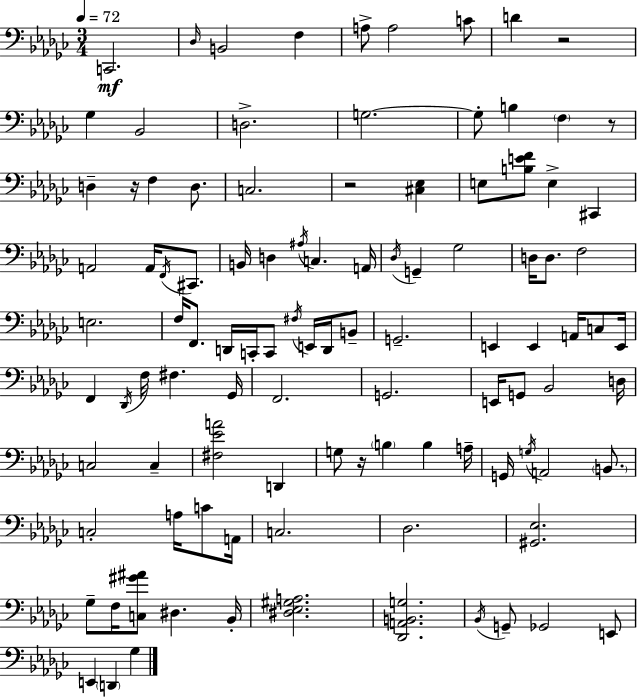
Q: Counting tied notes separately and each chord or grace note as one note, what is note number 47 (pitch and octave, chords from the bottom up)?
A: E2